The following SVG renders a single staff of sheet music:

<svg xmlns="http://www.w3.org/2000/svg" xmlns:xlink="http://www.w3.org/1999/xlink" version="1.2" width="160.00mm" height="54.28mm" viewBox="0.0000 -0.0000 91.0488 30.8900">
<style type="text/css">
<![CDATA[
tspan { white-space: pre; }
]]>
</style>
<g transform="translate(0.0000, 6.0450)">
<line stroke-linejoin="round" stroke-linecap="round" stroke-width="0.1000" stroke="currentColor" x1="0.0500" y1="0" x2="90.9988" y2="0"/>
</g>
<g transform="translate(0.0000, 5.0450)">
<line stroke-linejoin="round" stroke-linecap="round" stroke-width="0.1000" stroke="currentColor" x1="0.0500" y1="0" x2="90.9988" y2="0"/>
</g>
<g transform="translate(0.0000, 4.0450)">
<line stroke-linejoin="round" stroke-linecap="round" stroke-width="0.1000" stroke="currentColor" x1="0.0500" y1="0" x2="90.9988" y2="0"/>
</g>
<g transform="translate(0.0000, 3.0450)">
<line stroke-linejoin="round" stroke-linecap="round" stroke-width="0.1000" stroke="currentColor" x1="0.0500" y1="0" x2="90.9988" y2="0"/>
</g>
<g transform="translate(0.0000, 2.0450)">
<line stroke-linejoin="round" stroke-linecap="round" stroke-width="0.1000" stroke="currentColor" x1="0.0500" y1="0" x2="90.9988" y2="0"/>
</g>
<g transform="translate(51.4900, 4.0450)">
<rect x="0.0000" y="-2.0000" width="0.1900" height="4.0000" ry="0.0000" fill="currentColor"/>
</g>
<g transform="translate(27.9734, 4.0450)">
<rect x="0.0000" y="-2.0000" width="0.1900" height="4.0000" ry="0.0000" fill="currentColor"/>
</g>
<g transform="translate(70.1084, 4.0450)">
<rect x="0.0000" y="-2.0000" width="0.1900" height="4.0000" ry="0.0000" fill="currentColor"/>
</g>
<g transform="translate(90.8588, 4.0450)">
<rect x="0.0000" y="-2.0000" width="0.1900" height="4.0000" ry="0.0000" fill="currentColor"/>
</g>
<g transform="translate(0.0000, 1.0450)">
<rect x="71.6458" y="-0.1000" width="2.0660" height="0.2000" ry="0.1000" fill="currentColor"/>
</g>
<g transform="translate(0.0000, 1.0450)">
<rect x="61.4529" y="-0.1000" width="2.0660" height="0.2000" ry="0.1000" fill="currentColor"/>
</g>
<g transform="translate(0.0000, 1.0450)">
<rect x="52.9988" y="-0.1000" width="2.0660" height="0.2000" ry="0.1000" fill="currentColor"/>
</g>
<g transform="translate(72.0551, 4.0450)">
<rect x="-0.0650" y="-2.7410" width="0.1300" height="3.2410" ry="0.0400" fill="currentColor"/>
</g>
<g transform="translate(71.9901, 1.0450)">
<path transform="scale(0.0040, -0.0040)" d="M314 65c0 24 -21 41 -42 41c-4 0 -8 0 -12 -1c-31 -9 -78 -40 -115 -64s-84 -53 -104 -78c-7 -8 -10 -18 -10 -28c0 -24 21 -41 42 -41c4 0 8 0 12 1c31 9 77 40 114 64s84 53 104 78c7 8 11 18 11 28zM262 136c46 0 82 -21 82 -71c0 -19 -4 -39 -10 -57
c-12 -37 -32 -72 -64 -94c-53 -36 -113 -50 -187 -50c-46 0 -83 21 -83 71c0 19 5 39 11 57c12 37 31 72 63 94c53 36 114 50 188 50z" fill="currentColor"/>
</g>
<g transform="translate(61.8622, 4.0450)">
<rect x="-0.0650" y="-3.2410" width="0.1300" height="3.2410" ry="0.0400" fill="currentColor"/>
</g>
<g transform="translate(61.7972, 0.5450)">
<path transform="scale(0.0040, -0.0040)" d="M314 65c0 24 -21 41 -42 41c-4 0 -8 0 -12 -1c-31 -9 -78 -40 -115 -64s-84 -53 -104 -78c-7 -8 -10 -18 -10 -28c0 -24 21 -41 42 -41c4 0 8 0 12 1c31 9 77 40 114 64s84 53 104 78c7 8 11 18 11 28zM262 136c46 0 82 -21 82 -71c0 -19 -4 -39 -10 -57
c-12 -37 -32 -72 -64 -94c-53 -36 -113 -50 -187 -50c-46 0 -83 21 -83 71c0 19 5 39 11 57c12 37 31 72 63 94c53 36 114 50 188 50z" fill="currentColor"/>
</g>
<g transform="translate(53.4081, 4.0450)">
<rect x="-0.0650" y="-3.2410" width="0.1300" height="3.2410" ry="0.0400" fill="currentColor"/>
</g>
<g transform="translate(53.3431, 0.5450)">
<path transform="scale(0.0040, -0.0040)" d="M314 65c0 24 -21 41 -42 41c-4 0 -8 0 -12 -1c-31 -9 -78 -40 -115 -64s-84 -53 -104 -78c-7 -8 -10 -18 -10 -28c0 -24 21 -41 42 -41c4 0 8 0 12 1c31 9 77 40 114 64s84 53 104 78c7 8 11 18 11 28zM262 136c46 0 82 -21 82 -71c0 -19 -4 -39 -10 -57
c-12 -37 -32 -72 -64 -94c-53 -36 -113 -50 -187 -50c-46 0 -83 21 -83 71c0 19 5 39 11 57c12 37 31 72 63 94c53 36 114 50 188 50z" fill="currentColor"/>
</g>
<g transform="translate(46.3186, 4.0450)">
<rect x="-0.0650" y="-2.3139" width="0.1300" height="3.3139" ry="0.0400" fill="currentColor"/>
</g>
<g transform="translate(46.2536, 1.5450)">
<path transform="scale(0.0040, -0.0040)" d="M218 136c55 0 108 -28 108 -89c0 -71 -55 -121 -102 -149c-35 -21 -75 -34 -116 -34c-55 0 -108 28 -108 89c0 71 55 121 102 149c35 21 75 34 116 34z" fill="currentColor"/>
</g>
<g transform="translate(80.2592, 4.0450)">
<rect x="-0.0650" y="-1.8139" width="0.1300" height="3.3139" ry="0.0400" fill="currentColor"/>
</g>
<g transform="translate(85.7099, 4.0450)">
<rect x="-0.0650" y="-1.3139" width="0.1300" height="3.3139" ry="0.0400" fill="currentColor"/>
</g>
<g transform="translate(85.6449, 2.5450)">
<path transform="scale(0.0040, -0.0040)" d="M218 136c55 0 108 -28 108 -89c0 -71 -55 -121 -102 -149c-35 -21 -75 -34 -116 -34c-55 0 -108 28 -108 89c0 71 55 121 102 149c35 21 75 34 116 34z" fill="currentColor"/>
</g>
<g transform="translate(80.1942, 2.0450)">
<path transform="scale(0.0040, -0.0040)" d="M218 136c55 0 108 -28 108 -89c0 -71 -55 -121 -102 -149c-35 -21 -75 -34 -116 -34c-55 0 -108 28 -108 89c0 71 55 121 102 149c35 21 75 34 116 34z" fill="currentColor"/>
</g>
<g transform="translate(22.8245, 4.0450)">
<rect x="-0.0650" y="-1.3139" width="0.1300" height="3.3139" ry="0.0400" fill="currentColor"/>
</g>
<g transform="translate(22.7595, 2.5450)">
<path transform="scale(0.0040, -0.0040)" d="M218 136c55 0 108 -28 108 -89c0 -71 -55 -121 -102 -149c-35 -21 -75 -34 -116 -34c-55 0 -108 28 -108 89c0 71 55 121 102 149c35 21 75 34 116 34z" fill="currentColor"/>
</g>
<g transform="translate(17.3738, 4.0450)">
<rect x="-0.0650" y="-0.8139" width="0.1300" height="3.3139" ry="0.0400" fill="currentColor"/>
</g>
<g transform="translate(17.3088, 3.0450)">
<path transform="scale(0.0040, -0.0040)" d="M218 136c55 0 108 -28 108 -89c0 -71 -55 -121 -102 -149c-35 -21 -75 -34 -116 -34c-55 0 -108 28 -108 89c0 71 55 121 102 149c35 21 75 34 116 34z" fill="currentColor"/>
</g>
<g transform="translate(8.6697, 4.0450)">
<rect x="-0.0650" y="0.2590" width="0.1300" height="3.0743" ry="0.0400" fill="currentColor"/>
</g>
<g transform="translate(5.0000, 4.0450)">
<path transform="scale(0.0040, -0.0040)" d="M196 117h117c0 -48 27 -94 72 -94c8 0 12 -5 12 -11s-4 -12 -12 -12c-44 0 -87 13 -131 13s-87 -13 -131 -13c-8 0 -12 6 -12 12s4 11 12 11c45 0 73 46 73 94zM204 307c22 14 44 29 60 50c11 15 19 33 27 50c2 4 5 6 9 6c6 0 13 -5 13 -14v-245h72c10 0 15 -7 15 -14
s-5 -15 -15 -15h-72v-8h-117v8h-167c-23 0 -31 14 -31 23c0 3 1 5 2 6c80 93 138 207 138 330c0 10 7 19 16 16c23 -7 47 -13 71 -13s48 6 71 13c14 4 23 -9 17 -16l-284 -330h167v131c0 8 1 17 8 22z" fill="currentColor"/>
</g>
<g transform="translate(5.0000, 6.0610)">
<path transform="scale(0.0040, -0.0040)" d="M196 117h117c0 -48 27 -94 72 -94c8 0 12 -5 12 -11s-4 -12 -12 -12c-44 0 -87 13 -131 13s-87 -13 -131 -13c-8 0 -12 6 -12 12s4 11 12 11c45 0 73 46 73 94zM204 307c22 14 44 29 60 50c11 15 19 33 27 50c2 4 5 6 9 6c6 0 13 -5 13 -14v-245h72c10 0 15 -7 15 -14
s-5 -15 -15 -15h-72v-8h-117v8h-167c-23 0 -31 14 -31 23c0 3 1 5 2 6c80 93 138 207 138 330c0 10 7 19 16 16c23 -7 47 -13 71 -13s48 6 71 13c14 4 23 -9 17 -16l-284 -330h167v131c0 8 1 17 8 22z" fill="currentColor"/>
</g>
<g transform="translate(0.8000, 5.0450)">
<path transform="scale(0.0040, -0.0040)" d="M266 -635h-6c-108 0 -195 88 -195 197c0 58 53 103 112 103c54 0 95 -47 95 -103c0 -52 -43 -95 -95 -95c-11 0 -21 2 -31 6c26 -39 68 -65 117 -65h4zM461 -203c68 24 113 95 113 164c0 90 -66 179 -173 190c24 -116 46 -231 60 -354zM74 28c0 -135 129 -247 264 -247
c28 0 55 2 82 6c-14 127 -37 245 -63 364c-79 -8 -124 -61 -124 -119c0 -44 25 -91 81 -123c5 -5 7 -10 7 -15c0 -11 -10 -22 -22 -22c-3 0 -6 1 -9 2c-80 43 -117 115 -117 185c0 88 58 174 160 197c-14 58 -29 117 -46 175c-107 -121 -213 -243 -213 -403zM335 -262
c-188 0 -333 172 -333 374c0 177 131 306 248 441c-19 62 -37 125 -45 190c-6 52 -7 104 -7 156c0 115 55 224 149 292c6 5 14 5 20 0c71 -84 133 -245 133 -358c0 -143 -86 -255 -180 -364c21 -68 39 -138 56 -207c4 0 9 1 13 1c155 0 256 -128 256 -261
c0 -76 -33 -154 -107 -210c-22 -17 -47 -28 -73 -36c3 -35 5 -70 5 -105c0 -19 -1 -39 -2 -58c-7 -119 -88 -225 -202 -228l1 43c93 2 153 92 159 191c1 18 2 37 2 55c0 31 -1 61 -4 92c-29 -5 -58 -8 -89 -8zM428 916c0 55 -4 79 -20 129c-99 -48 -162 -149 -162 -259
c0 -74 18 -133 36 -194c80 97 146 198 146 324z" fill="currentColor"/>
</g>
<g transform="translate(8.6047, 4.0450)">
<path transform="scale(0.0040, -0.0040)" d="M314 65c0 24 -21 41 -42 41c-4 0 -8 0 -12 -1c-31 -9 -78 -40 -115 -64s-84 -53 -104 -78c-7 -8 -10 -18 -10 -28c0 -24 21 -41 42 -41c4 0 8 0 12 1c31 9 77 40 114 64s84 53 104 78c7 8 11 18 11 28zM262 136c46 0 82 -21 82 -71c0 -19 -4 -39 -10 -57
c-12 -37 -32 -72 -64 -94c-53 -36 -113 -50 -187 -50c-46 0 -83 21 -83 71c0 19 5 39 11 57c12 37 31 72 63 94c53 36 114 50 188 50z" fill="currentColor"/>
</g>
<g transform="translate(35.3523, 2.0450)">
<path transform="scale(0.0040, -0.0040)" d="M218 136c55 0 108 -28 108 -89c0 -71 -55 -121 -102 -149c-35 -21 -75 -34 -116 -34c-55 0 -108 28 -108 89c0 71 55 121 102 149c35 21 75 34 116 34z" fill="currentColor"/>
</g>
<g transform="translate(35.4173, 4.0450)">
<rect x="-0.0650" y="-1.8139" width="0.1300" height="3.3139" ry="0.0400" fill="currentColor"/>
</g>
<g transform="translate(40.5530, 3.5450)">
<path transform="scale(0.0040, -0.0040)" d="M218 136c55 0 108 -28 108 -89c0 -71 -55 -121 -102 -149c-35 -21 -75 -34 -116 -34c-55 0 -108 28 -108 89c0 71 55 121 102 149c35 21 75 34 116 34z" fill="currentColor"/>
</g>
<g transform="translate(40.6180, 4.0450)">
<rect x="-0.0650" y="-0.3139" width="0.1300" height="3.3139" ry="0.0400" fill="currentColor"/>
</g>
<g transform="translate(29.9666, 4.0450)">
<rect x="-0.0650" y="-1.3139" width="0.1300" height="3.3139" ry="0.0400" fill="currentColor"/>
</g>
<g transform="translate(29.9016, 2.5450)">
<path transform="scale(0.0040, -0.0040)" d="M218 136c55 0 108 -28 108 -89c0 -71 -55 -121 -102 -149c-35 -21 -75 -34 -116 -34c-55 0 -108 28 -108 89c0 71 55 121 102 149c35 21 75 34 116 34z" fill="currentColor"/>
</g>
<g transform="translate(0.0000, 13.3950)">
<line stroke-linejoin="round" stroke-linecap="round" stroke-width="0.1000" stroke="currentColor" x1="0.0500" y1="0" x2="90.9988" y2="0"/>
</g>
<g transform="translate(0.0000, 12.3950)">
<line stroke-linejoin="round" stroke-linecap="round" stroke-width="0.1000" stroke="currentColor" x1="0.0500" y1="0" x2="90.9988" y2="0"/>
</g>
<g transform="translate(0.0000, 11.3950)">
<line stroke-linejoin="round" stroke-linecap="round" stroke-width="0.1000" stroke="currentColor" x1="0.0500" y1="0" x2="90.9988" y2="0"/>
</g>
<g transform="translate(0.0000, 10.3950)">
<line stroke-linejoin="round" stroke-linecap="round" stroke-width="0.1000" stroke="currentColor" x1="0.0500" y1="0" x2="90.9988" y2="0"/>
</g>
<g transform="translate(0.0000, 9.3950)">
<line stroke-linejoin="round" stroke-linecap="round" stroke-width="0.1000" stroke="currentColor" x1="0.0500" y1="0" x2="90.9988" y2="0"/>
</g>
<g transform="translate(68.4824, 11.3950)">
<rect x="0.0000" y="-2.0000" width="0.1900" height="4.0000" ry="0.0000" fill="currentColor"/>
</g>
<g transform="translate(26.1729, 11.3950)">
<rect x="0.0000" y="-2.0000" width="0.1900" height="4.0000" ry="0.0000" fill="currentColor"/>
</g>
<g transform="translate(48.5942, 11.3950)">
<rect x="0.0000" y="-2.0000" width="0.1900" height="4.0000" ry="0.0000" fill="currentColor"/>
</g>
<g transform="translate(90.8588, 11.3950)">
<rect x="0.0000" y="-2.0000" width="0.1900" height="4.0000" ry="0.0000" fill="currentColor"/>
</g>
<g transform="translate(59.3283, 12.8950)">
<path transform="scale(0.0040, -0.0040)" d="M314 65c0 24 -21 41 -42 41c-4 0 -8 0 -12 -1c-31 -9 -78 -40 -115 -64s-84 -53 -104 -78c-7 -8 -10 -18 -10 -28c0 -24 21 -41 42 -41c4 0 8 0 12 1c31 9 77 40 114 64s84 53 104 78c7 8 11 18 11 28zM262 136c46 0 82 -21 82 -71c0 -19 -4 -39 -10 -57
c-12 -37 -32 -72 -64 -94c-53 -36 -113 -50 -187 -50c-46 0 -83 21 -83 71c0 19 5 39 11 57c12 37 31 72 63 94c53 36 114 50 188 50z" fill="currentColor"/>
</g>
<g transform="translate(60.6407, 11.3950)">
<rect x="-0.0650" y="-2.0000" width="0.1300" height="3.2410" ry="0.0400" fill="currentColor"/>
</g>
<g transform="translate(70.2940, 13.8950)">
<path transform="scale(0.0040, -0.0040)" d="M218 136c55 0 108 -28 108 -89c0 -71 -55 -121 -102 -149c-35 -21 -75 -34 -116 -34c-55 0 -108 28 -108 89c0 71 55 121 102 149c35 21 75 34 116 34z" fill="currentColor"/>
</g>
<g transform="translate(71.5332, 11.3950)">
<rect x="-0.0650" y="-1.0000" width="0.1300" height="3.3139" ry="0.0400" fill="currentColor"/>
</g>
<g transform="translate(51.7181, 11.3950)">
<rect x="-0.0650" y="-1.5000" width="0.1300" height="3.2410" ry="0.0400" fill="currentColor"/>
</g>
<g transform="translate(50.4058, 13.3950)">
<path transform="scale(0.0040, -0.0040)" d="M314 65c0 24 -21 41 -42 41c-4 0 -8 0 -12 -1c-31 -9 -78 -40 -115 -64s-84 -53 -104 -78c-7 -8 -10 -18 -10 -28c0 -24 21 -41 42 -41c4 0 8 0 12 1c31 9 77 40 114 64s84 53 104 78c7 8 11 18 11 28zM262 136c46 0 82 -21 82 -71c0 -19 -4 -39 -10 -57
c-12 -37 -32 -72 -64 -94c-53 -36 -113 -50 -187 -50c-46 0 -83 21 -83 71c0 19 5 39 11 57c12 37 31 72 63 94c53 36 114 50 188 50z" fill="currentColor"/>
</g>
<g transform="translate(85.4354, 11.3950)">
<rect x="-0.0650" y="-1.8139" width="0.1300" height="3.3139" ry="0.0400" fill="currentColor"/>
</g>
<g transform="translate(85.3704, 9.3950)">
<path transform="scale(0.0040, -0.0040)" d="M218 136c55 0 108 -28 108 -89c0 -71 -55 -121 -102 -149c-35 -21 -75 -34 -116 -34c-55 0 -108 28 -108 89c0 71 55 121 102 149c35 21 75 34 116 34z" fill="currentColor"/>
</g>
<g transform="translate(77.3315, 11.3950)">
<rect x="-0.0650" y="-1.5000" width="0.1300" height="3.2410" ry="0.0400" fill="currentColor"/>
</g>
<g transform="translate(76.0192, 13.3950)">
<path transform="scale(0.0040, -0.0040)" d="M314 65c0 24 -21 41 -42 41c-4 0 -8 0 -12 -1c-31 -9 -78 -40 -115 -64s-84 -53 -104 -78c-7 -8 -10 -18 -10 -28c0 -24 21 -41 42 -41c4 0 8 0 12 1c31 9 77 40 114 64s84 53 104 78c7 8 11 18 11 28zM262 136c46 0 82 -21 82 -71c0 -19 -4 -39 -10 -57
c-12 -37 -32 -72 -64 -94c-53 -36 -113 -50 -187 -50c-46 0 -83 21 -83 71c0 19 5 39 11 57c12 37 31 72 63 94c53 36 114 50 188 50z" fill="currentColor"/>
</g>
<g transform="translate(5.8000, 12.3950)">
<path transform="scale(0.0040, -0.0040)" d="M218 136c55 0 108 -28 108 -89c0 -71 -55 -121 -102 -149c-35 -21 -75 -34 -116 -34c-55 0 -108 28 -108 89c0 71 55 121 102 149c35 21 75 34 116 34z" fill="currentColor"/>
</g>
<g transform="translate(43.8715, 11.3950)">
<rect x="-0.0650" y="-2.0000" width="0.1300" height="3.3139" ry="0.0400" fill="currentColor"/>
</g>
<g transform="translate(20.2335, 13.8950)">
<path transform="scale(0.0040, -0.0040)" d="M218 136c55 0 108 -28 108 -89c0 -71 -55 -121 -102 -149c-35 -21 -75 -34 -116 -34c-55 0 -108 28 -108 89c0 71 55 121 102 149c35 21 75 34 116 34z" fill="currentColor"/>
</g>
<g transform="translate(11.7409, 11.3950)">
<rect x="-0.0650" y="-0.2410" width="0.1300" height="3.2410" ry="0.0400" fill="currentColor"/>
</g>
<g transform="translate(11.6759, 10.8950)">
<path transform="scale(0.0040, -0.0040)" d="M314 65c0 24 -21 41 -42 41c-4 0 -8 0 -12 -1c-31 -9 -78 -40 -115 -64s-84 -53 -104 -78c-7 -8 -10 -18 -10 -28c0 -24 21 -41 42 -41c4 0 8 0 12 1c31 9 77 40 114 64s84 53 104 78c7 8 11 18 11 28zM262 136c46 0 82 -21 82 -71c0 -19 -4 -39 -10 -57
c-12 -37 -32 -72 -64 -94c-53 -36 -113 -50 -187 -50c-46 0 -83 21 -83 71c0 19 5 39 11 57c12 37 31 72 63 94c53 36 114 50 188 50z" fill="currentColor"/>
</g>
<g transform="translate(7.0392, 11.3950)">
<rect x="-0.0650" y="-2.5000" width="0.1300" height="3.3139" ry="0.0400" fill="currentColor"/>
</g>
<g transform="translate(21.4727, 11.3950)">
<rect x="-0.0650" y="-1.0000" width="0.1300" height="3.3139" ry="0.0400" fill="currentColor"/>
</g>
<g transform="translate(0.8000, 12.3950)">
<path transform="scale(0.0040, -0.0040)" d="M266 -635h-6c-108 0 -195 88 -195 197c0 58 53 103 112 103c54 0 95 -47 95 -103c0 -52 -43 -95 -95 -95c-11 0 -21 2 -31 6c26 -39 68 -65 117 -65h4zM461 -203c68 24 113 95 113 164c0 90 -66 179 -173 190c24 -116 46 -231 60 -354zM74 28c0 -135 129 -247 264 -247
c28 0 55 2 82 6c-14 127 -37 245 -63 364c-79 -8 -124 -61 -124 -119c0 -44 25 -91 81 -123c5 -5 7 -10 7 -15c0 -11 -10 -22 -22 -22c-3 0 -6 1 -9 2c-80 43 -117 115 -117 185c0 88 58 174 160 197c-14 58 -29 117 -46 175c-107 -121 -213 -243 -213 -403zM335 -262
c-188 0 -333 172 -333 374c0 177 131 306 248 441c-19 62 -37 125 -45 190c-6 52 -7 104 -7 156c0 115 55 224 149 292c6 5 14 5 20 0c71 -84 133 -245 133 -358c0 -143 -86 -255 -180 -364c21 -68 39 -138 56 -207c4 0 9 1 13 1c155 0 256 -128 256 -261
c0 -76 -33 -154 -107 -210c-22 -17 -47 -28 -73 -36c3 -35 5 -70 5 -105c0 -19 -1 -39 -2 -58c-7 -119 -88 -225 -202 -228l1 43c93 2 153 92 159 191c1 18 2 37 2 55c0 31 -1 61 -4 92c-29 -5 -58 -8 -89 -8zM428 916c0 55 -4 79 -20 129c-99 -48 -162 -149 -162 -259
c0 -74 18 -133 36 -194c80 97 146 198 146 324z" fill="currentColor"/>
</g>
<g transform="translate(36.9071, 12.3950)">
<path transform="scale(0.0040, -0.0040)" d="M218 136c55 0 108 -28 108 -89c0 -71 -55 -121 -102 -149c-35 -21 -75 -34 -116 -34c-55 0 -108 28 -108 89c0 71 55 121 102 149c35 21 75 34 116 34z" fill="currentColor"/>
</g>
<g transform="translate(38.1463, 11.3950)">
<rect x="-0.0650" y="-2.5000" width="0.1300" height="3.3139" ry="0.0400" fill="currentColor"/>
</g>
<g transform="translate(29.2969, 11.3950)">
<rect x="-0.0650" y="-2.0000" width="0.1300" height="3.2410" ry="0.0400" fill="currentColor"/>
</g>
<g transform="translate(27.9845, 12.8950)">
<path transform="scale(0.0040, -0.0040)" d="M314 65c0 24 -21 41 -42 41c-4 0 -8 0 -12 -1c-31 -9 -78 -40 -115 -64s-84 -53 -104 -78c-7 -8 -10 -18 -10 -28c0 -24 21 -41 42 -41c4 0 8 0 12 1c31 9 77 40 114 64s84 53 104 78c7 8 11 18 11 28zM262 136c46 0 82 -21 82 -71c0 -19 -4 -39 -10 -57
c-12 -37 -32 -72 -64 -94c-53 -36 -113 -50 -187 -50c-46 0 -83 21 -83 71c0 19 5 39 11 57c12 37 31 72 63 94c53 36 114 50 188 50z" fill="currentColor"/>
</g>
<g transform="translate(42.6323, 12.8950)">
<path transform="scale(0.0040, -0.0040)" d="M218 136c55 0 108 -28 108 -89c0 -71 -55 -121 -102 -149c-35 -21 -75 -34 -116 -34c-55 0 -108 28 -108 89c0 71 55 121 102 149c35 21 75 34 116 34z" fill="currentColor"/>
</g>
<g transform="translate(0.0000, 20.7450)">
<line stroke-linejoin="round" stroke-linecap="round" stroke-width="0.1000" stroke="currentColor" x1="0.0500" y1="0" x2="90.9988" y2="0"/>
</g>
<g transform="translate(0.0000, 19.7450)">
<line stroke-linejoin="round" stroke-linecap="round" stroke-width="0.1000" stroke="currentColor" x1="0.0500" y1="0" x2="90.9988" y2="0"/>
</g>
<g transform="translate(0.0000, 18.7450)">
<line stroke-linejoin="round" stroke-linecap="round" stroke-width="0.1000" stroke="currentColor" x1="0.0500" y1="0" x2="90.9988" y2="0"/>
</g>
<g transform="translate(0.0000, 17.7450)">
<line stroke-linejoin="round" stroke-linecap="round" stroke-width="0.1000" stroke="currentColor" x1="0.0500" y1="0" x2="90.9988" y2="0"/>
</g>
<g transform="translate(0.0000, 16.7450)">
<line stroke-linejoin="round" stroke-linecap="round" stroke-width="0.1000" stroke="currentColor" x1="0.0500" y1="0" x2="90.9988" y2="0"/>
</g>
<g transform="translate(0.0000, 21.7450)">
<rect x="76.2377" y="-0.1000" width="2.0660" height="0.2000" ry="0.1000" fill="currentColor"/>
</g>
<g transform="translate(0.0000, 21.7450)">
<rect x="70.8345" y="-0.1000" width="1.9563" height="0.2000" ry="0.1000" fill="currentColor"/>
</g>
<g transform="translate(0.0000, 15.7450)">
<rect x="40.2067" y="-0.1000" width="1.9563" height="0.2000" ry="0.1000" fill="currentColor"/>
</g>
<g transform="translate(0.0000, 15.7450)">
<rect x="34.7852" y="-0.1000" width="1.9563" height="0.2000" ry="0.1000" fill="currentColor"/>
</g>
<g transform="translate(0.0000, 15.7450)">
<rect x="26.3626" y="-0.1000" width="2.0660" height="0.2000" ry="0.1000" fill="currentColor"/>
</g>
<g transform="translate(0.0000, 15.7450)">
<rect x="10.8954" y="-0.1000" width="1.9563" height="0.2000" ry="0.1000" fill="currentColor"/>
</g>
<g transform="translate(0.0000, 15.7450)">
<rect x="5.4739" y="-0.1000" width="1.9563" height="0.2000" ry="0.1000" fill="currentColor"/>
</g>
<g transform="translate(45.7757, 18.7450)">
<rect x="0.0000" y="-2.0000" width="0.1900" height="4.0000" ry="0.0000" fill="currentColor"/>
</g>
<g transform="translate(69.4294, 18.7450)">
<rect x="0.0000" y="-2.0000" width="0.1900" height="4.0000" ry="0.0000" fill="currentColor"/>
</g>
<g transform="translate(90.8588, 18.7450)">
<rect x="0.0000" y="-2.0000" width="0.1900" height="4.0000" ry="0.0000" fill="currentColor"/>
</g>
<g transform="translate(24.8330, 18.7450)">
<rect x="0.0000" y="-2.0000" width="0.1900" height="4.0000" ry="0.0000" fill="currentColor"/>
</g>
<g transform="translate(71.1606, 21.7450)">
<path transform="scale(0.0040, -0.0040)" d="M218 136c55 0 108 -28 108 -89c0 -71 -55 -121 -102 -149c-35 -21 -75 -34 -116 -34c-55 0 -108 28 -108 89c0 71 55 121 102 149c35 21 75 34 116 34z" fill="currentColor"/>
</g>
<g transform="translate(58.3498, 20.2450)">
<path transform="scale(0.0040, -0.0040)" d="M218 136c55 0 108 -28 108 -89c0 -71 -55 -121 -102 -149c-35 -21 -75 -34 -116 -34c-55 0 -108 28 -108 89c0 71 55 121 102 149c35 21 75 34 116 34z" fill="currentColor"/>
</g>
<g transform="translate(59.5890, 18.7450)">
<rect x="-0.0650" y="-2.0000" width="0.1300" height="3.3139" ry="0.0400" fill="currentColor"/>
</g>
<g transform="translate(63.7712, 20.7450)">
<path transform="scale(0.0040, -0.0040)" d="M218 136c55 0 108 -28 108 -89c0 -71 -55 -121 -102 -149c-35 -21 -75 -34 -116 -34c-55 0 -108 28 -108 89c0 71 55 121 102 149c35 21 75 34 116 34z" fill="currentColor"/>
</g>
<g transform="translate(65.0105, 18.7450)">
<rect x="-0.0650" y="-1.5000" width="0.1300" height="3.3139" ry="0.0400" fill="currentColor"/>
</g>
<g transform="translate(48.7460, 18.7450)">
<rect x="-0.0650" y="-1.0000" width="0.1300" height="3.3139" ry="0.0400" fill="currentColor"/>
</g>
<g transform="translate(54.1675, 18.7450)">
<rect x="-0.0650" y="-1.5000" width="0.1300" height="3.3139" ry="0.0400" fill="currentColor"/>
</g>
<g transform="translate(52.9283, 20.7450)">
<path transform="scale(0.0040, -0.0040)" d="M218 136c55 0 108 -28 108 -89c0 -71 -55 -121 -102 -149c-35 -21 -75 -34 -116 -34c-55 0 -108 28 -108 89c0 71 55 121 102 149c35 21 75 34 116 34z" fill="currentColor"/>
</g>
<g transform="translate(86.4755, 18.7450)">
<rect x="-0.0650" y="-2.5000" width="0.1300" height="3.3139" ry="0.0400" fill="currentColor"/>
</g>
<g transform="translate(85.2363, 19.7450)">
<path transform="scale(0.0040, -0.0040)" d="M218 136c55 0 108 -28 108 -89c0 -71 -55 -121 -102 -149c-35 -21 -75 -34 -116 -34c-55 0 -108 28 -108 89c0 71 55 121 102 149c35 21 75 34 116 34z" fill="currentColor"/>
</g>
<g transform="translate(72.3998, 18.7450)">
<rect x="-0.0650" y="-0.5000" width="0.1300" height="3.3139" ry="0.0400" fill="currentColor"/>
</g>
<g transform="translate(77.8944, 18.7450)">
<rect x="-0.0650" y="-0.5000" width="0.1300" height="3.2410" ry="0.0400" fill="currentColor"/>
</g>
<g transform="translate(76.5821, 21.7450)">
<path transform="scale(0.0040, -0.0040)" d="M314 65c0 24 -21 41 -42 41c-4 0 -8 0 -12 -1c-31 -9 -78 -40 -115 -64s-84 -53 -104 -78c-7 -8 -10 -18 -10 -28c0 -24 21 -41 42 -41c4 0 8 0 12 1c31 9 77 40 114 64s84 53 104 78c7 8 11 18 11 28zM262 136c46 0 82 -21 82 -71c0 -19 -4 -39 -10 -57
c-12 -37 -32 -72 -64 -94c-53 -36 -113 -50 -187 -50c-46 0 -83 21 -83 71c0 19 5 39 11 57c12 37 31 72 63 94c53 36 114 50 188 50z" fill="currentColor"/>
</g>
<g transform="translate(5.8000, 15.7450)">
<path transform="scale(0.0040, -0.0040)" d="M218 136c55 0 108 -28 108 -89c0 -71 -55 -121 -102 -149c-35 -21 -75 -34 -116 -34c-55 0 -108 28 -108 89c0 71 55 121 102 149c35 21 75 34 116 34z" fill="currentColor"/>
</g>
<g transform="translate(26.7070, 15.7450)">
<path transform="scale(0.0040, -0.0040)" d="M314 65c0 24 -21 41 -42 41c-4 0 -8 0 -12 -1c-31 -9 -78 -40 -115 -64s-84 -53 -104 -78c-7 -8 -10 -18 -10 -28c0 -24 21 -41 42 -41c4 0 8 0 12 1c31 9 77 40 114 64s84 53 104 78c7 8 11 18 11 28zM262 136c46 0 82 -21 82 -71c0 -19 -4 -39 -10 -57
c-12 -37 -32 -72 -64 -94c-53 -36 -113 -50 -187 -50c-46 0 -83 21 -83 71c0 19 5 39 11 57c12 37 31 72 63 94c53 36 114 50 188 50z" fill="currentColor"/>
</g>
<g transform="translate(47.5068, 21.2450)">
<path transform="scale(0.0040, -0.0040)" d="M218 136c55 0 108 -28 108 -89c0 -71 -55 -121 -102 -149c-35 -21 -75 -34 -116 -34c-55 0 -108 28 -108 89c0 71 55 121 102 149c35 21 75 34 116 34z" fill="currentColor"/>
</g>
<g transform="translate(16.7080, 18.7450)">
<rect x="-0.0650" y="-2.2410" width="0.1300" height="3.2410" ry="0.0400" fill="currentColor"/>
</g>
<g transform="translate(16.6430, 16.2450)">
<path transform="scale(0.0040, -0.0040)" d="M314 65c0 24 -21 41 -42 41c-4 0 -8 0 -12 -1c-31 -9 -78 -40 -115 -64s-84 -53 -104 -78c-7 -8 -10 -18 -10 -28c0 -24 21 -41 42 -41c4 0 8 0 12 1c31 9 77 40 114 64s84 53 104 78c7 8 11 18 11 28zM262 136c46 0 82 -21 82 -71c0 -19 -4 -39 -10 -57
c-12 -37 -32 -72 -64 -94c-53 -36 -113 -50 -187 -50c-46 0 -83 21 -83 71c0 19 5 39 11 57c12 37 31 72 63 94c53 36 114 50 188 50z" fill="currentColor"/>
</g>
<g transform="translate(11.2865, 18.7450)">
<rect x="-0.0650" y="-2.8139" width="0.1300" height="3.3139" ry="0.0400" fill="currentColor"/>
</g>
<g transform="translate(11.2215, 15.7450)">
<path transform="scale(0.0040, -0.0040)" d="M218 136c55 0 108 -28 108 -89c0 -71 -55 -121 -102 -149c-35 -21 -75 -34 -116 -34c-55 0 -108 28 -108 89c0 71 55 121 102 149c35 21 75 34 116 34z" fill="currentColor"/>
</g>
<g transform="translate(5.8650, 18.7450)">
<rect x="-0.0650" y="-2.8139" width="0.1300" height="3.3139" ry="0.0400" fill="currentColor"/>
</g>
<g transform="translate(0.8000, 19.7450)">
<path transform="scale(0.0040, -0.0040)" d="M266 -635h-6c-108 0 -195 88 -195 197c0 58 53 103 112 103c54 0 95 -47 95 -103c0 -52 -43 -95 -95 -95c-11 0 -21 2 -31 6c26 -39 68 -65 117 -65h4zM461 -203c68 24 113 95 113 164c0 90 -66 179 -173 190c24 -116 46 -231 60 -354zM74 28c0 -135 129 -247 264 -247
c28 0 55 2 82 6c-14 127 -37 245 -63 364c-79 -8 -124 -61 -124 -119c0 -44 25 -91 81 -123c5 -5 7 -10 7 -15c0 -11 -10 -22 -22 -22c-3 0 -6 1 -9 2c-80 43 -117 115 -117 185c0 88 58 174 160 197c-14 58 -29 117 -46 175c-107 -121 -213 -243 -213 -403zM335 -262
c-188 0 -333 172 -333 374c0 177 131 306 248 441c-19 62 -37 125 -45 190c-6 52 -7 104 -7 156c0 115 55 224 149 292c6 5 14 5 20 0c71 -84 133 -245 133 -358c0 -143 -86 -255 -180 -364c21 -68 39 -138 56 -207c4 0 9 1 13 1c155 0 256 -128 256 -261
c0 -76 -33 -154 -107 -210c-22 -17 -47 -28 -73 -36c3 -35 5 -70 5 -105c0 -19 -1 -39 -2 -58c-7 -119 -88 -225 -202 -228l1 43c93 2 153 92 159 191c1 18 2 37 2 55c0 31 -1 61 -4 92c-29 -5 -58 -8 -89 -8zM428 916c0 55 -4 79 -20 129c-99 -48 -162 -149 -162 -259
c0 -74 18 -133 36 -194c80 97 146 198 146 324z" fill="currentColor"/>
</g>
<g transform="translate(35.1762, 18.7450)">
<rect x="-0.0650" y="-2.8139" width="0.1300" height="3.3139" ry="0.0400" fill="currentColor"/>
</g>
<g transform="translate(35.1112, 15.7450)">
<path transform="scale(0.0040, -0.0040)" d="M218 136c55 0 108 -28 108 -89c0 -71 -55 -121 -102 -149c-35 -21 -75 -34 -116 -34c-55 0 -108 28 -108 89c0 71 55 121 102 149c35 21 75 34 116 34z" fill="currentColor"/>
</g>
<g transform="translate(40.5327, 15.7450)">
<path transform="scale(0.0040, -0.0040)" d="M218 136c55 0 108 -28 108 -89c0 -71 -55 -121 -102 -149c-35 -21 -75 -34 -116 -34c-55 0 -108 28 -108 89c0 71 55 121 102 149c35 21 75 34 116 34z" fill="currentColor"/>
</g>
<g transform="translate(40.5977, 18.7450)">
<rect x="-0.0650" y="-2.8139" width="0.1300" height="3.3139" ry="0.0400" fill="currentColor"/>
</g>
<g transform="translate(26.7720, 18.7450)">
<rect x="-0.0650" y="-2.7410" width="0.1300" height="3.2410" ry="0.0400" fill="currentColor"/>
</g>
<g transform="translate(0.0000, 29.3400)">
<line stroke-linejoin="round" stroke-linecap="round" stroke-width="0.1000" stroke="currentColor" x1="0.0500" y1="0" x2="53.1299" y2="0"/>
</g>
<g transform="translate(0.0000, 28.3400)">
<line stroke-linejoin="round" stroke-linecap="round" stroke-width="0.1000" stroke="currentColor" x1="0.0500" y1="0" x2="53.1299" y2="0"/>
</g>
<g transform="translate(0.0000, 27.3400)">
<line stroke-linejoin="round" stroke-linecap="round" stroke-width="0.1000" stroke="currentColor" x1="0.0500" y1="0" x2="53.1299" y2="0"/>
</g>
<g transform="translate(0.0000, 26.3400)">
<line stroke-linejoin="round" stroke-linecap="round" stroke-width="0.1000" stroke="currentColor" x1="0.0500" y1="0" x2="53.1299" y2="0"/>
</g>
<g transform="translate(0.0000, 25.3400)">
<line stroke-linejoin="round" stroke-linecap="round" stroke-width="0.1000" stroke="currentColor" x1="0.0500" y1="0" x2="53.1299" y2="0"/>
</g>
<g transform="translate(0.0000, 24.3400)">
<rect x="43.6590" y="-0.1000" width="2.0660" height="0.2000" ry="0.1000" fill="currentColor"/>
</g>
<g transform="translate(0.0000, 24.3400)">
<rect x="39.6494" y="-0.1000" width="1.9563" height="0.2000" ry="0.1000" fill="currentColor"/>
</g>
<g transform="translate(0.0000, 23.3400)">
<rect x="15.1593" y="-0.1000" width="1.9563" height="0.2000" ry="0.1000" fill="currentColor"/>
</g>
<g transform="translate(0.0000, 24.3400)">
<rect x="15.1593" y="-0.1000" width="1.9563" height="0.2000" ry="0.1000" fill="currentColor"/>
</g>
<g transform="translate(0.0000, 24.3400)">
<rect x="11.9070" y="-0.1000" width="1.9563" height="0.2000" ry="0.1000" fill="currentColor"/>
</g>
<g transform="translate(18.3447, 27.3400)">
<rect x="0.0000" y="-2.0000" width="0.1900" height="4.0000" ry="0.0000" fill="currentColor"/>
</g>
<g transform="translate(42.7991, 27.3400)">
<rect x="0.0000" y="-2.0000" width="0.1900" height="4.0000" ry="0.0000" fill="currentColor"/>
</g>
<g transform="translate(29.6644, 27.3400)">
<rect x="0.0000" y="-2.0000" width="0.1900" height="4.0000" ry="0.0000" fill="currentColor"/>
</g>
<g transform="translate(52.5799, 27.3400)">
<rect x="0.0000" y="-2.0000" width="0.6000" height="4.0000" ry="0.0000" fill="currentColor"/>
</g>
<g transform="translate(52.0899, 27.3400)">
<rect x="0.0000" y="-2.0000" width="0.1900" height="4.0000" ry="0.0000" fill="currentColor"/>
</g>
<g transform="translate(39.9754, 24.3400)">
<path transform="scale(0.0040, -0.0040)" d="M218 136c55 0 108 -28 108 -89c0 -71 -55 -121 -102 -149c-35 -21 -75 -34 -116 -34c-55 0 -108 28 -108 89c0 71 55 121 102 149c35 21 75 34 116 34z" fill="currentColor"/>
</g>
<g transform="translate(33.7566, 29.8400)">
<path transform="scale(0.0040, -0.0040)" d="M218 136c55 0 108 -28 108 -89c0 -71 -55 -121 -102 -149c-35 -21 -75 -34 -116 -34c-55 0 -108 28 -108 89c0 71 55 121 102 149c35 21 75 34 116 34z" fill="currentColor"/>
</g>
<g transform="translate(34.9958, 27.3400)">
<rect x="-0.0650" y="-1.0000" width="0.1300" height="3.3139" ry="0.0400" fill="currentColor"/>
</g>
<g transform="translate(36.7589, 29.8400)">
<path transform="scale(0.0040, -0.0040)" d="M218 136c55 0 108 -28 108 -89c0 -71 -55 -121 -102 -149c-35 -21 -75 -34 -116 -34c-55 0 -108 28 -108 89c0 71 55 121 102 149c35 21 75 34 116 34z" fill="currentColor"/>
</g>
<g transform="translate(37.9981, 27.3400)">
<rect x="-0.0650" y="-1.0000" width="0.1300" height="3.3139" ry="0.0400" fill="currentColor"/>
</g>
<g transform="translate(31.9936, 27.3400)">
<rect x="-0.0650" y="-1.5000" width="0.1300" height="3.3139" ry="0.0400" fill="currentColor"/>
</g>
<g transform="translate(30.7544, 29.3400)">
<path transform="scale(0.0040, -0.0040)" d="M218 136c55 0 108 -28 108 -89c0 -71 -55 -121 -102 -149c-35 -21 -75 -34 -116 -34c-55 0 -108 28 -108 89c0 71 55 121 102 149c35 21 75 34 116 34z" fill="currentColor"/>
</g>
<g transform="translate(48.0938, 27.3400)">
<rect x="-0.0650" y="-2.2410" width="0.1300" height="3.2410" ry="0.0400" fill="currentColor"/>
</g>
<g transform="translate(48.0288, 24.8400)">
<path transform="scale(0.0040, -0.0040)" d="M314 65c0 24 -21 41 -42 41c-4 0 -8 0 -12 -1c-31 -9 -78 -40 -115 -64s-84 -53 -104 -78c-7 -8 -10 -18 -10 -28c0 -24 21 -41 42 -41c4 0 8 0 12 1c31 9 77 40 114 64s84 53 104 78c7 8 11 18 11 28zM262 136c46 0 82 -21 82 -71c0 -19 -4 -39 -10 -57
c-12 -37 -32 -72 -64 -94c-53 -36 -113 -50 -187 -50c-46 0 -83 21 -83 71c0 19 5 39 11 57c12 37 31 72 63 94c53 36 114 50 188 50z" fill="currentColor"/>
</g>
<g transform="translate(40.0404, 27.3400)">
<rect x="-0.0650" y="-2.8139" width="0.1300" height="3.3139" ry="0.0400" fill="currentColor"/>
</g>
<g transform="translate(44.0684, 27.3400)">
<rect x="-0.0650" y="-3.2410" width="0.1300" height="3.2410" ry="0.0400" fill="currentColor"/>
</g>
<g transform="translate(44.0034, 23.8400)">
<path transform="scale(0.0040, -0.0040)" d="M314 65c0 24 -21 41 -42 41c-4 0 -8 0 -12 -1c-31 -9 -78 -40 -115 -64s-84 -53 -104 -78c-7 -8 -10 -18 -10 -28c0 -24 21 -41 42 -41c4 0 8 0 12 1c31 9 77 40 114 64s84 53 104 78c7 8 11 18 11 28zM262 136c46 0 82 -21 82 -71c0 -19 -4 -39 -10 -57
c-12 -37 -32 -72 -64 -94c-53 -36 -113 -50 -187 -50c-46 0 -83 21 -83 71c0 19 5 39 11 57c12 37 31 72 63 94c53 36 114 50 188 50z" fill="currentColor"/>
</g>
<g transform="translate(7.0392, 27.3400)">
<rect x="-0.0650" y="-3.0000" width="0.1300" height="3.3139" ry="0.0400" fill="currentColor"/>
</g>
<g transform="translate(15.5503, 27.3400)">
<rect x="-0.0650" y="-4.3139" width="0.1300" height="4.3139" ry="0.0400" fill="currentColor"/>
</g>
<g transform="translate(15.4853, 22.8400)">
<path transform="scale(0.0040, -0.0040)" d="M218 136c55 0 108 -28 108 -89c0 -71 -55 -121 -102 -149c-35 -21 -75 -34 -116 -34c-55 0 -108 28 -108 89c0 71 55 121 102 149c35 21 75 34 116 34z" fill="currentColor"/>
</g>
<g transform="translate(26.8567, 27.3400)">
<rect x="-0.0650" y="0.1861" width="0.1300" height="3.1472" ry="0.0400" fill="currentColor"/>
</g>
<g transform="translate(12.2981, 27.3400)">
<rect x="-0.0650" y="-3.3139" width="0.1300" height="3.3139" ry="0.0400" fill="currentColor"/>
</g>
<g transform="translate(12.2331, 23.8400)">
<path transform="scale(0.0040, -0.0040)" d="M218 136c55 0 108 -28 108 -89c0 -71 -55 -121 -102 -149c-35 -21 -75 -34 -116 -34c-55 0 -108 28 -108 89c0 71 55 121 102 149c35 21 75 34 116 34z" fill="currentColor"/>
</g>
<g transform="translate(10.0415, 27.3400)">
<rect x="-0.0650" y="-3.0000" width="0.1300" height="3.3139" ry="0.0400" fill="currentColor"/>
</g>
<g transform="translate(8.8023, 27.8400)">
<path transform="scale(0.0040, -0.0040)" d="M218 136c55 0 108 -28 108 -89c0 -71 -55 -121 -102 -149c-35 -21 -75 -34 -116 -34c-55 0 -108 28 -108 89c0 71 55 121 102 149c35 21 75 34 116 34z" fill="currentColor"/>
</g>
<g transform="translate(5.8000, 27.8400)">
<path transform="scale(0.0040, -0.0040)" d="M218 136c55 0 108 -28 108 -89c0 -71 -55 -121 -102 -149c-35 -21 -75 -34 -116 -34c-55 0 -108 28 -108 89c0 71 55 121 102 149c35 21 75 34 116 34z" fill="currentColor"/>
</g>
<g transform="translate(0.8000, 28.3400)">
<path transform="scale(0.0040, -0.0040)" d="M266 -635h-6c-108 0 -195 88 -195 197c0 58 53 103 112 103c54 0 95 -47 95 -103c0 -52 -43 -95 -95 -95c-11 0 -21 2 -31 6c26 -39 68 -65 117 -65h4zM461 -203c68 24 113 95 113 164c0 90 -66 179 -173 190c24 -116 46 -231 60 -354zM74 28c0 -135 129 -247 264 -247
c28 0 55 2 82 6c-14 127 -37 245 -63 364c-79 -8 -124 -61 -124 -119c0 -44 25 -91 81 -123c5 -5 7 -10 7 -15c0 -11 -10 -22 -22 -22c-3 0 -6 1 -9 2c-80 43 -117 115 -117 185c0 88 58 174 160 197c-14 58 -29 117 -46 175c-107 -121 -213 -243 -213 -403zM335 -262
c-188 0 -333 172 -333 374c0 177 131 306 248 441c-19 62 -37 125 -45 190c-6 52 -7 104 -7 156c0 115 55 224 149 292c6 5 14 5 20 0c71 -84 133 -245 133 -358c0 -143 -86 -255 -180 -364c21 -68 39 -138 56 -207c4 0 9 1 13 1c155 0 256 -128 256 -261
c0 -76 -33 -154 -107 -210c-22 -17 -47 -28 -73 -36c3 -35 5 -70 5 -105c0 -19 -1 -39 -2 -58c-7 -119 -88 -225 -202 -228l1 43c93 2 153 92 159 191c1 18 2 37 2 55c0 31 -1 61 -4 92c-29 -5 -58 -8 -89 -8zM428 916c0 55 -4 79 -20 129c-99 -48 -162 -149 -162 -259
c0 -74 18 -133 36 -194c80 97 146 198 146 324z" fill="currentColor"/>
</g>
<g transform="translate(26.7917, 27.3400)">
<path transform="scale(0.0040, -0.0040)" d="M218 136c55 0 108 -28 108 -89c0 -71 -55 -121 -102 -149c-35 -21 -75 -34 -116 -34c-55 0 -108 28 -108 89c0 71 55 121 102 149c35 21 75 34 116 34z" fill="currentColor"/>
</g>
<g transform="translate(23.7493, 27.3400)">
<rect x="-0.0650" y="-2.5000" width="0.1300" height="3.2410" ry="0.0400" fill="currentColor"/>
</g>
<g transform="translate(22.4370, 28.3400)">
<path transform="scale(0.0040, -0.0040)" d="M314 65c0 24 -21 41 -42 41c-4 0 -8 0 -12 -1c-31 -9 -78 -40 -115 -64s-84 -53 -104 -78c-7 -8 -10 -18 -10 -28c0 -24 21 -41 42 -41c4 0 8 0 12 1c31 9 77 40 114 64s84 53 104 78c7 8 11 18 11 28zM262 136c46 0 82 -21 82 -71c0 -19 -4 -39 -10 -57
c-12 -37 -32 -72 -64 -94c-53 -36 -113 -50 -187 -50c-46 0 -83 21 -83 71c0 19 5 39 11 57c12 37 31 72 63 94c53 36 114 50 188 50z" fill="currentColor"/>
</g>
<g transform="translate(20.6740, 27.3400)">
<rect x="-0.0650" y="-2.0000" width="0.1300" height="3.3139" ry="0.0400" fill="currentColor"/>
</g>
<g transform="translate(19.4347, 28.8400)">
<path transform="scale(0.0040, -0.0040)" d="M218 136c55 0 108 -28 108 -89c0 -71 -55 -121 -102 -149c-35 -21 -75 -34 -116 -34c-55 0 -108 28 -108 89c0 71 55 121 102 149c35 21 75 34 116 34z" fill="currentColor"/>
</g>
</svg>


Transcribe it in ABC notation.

X:1
T:
M:4/4
L:1/8
K:C
B4 d2 e2 | e2 f2 c2 g2 | b4 b4 | a4 f2 e2 |
G2 c4 D2 | F4 G2 F2 | E4 F4 | D2 E4 f2 |
a2 a2 g4 | a4 a2 a2 | D2 E2 F2 E2 | C2 C4 G2 |
A2 A2 b2 d'2 | F2 G4 B2 | E2 D2 D2 a2 | b4 g4 |]